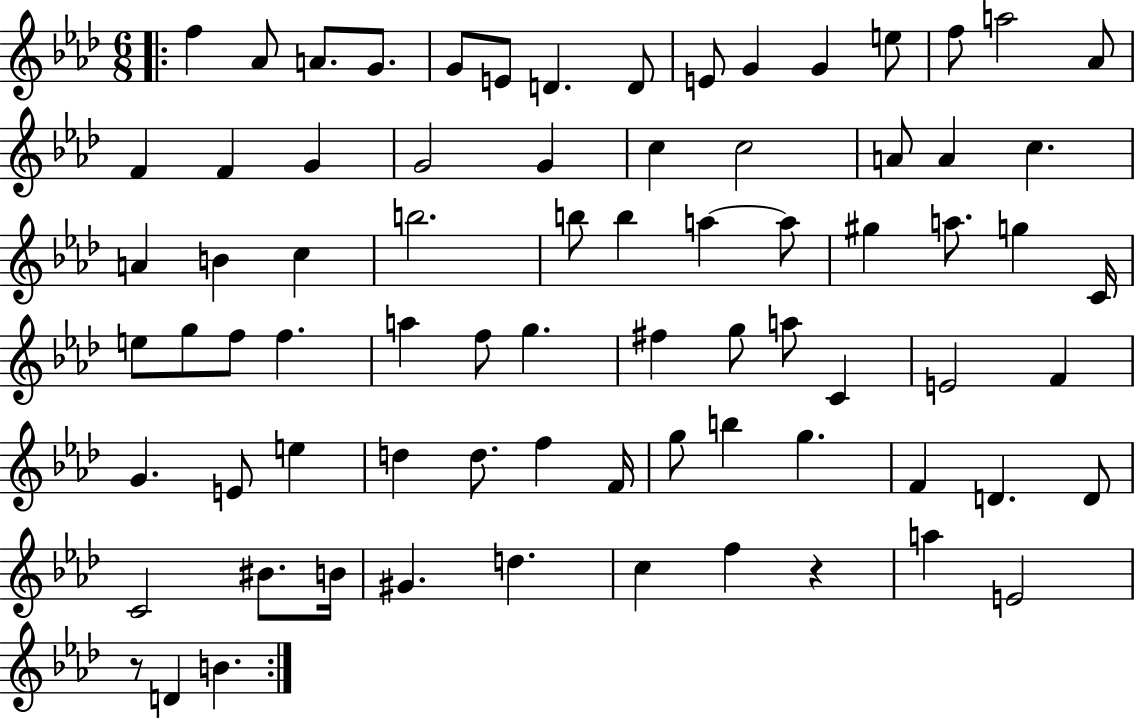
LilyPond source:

{
  \clef treble
  \numericTimeSignature
  \time 6/8
  \key aes \major
  \repeat volta 2 { \bar ".|:" f''4 aes'8 a'8. g'8. | g'8 e'8 d'4. d'8 | e'8 g'4 g'4 e''8 | f''8 a''2 aes'8 | \break f'4 f'4 g'4 | g'2 g'4 | c''4 c''2 | a'8 a'4 c''4. | \break a'4 b'4 c''4 | b''2. | b''8 b''4 a''4~ a''8 | gis''4 a''8. g''4 c'16 | \break e''8 g''8 f''8 f''4. | a''4 f''8 g''4. | fis''4 g''8 a''8 c'4 | e'2 f'4 | \break g'4. e'8 e''4 | d''4 d''8. f''4 f'16 | g''8 b''4 g''4. | f'4 d'4. d'8 | \break c'2 bis'8. b'16 | gis'4. d''4. | c''4 f''4 r4 | a''4 e'2 | \break r8 d'4 b'4. | }
}